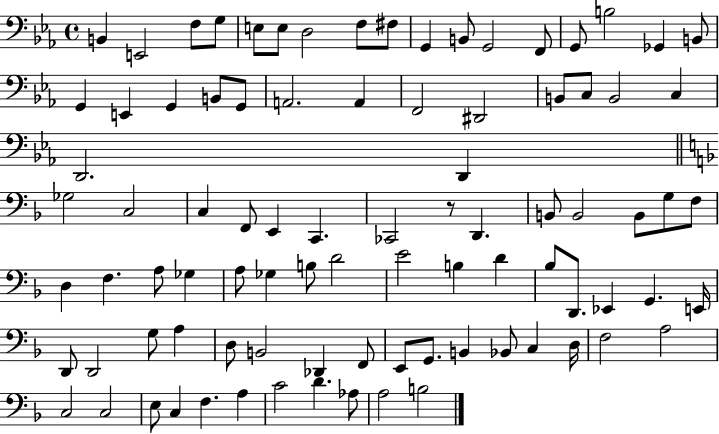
{
  \clef bass
  \time 4/4
  \defaultTimeSignature
  \key ees \major
  b,4 e,2 f8 g8 | e8 e8 d2 f8 fis8 | g,4 b,8 g,2 f,8 | g,8 b2 ges,4 b,8 | \break g,4 e,4 g,4 b,8 g,8 | a,2. a,4 | f,2 dis,2 | b,8 c8 b,2 c4 | \break d,2. d,4 | \bar "||" \break \key f \major ges2 c2 | c4 f,8 e,4 c,4. | ces,2 r8 d,4. | b,8 b,2 b,8 g8 f8 | \break d4 f4. a8 ges4 | a8 ges4 b8 d'2 | e'2 b4 d'4 | bes8 d,8. ees,4 g,4. e,16 | \break d,8 d,2 g8 a4 | d8 b,2 des,4 f,8 | e,8 g,8. b,4 bes,8 c4 d16 | f2 a2 | \break c2 c2 | e8 c4 f4. a4 | c'2 d'4. aes8 | a2 b2 | \break \bar "|."
}